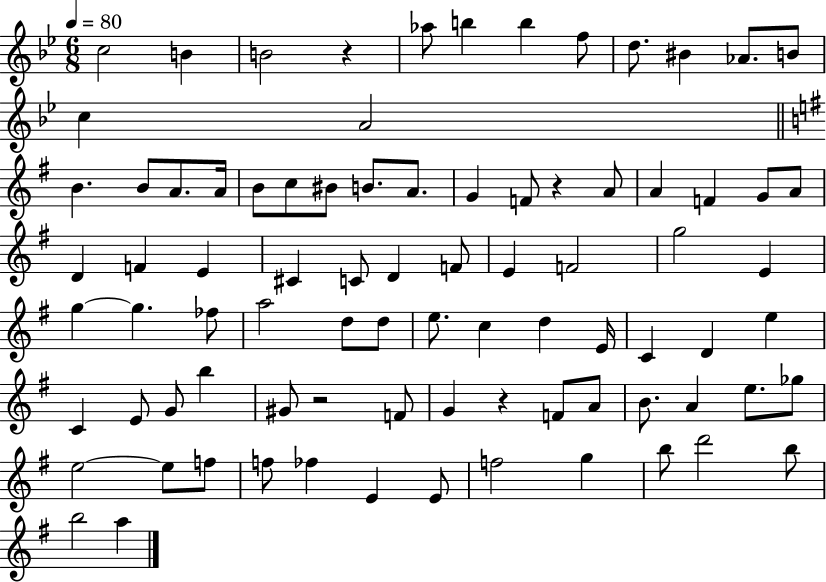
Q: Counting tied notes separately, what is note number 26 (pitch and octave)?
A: A4